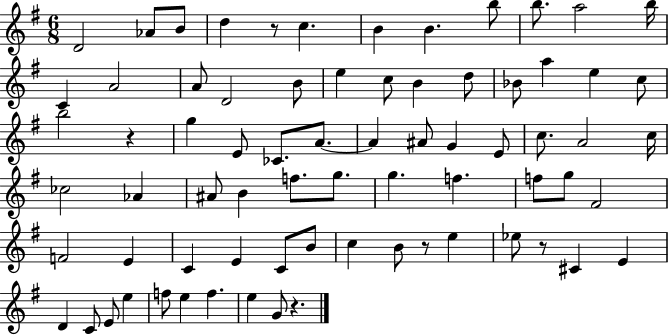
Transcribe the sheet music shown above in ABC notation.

X:1
T:
M:6/8
L:1/8
K:G
D4 _A B | d2 z c3 | B2 B3 b | b3/2 a4 b/2 |
C2 A4 | A D4 B | e2 c B2 d | _B a2 e2 c |
b4 z2 | g2 E _C3/2 A3/2- | A2 ^A G2 E | c3/2 A4 c/2 |
_c4 _A2 | ^A B2 =f3/2 g3/2 | g3 =f3 | =f g ^F4 |
=F4 E2 | C2 E2 C B | c2 B z e2 | _e z ^C2 =E2 |
D2 C E e2 | =f e2 =f3 | e2 G z3 |]